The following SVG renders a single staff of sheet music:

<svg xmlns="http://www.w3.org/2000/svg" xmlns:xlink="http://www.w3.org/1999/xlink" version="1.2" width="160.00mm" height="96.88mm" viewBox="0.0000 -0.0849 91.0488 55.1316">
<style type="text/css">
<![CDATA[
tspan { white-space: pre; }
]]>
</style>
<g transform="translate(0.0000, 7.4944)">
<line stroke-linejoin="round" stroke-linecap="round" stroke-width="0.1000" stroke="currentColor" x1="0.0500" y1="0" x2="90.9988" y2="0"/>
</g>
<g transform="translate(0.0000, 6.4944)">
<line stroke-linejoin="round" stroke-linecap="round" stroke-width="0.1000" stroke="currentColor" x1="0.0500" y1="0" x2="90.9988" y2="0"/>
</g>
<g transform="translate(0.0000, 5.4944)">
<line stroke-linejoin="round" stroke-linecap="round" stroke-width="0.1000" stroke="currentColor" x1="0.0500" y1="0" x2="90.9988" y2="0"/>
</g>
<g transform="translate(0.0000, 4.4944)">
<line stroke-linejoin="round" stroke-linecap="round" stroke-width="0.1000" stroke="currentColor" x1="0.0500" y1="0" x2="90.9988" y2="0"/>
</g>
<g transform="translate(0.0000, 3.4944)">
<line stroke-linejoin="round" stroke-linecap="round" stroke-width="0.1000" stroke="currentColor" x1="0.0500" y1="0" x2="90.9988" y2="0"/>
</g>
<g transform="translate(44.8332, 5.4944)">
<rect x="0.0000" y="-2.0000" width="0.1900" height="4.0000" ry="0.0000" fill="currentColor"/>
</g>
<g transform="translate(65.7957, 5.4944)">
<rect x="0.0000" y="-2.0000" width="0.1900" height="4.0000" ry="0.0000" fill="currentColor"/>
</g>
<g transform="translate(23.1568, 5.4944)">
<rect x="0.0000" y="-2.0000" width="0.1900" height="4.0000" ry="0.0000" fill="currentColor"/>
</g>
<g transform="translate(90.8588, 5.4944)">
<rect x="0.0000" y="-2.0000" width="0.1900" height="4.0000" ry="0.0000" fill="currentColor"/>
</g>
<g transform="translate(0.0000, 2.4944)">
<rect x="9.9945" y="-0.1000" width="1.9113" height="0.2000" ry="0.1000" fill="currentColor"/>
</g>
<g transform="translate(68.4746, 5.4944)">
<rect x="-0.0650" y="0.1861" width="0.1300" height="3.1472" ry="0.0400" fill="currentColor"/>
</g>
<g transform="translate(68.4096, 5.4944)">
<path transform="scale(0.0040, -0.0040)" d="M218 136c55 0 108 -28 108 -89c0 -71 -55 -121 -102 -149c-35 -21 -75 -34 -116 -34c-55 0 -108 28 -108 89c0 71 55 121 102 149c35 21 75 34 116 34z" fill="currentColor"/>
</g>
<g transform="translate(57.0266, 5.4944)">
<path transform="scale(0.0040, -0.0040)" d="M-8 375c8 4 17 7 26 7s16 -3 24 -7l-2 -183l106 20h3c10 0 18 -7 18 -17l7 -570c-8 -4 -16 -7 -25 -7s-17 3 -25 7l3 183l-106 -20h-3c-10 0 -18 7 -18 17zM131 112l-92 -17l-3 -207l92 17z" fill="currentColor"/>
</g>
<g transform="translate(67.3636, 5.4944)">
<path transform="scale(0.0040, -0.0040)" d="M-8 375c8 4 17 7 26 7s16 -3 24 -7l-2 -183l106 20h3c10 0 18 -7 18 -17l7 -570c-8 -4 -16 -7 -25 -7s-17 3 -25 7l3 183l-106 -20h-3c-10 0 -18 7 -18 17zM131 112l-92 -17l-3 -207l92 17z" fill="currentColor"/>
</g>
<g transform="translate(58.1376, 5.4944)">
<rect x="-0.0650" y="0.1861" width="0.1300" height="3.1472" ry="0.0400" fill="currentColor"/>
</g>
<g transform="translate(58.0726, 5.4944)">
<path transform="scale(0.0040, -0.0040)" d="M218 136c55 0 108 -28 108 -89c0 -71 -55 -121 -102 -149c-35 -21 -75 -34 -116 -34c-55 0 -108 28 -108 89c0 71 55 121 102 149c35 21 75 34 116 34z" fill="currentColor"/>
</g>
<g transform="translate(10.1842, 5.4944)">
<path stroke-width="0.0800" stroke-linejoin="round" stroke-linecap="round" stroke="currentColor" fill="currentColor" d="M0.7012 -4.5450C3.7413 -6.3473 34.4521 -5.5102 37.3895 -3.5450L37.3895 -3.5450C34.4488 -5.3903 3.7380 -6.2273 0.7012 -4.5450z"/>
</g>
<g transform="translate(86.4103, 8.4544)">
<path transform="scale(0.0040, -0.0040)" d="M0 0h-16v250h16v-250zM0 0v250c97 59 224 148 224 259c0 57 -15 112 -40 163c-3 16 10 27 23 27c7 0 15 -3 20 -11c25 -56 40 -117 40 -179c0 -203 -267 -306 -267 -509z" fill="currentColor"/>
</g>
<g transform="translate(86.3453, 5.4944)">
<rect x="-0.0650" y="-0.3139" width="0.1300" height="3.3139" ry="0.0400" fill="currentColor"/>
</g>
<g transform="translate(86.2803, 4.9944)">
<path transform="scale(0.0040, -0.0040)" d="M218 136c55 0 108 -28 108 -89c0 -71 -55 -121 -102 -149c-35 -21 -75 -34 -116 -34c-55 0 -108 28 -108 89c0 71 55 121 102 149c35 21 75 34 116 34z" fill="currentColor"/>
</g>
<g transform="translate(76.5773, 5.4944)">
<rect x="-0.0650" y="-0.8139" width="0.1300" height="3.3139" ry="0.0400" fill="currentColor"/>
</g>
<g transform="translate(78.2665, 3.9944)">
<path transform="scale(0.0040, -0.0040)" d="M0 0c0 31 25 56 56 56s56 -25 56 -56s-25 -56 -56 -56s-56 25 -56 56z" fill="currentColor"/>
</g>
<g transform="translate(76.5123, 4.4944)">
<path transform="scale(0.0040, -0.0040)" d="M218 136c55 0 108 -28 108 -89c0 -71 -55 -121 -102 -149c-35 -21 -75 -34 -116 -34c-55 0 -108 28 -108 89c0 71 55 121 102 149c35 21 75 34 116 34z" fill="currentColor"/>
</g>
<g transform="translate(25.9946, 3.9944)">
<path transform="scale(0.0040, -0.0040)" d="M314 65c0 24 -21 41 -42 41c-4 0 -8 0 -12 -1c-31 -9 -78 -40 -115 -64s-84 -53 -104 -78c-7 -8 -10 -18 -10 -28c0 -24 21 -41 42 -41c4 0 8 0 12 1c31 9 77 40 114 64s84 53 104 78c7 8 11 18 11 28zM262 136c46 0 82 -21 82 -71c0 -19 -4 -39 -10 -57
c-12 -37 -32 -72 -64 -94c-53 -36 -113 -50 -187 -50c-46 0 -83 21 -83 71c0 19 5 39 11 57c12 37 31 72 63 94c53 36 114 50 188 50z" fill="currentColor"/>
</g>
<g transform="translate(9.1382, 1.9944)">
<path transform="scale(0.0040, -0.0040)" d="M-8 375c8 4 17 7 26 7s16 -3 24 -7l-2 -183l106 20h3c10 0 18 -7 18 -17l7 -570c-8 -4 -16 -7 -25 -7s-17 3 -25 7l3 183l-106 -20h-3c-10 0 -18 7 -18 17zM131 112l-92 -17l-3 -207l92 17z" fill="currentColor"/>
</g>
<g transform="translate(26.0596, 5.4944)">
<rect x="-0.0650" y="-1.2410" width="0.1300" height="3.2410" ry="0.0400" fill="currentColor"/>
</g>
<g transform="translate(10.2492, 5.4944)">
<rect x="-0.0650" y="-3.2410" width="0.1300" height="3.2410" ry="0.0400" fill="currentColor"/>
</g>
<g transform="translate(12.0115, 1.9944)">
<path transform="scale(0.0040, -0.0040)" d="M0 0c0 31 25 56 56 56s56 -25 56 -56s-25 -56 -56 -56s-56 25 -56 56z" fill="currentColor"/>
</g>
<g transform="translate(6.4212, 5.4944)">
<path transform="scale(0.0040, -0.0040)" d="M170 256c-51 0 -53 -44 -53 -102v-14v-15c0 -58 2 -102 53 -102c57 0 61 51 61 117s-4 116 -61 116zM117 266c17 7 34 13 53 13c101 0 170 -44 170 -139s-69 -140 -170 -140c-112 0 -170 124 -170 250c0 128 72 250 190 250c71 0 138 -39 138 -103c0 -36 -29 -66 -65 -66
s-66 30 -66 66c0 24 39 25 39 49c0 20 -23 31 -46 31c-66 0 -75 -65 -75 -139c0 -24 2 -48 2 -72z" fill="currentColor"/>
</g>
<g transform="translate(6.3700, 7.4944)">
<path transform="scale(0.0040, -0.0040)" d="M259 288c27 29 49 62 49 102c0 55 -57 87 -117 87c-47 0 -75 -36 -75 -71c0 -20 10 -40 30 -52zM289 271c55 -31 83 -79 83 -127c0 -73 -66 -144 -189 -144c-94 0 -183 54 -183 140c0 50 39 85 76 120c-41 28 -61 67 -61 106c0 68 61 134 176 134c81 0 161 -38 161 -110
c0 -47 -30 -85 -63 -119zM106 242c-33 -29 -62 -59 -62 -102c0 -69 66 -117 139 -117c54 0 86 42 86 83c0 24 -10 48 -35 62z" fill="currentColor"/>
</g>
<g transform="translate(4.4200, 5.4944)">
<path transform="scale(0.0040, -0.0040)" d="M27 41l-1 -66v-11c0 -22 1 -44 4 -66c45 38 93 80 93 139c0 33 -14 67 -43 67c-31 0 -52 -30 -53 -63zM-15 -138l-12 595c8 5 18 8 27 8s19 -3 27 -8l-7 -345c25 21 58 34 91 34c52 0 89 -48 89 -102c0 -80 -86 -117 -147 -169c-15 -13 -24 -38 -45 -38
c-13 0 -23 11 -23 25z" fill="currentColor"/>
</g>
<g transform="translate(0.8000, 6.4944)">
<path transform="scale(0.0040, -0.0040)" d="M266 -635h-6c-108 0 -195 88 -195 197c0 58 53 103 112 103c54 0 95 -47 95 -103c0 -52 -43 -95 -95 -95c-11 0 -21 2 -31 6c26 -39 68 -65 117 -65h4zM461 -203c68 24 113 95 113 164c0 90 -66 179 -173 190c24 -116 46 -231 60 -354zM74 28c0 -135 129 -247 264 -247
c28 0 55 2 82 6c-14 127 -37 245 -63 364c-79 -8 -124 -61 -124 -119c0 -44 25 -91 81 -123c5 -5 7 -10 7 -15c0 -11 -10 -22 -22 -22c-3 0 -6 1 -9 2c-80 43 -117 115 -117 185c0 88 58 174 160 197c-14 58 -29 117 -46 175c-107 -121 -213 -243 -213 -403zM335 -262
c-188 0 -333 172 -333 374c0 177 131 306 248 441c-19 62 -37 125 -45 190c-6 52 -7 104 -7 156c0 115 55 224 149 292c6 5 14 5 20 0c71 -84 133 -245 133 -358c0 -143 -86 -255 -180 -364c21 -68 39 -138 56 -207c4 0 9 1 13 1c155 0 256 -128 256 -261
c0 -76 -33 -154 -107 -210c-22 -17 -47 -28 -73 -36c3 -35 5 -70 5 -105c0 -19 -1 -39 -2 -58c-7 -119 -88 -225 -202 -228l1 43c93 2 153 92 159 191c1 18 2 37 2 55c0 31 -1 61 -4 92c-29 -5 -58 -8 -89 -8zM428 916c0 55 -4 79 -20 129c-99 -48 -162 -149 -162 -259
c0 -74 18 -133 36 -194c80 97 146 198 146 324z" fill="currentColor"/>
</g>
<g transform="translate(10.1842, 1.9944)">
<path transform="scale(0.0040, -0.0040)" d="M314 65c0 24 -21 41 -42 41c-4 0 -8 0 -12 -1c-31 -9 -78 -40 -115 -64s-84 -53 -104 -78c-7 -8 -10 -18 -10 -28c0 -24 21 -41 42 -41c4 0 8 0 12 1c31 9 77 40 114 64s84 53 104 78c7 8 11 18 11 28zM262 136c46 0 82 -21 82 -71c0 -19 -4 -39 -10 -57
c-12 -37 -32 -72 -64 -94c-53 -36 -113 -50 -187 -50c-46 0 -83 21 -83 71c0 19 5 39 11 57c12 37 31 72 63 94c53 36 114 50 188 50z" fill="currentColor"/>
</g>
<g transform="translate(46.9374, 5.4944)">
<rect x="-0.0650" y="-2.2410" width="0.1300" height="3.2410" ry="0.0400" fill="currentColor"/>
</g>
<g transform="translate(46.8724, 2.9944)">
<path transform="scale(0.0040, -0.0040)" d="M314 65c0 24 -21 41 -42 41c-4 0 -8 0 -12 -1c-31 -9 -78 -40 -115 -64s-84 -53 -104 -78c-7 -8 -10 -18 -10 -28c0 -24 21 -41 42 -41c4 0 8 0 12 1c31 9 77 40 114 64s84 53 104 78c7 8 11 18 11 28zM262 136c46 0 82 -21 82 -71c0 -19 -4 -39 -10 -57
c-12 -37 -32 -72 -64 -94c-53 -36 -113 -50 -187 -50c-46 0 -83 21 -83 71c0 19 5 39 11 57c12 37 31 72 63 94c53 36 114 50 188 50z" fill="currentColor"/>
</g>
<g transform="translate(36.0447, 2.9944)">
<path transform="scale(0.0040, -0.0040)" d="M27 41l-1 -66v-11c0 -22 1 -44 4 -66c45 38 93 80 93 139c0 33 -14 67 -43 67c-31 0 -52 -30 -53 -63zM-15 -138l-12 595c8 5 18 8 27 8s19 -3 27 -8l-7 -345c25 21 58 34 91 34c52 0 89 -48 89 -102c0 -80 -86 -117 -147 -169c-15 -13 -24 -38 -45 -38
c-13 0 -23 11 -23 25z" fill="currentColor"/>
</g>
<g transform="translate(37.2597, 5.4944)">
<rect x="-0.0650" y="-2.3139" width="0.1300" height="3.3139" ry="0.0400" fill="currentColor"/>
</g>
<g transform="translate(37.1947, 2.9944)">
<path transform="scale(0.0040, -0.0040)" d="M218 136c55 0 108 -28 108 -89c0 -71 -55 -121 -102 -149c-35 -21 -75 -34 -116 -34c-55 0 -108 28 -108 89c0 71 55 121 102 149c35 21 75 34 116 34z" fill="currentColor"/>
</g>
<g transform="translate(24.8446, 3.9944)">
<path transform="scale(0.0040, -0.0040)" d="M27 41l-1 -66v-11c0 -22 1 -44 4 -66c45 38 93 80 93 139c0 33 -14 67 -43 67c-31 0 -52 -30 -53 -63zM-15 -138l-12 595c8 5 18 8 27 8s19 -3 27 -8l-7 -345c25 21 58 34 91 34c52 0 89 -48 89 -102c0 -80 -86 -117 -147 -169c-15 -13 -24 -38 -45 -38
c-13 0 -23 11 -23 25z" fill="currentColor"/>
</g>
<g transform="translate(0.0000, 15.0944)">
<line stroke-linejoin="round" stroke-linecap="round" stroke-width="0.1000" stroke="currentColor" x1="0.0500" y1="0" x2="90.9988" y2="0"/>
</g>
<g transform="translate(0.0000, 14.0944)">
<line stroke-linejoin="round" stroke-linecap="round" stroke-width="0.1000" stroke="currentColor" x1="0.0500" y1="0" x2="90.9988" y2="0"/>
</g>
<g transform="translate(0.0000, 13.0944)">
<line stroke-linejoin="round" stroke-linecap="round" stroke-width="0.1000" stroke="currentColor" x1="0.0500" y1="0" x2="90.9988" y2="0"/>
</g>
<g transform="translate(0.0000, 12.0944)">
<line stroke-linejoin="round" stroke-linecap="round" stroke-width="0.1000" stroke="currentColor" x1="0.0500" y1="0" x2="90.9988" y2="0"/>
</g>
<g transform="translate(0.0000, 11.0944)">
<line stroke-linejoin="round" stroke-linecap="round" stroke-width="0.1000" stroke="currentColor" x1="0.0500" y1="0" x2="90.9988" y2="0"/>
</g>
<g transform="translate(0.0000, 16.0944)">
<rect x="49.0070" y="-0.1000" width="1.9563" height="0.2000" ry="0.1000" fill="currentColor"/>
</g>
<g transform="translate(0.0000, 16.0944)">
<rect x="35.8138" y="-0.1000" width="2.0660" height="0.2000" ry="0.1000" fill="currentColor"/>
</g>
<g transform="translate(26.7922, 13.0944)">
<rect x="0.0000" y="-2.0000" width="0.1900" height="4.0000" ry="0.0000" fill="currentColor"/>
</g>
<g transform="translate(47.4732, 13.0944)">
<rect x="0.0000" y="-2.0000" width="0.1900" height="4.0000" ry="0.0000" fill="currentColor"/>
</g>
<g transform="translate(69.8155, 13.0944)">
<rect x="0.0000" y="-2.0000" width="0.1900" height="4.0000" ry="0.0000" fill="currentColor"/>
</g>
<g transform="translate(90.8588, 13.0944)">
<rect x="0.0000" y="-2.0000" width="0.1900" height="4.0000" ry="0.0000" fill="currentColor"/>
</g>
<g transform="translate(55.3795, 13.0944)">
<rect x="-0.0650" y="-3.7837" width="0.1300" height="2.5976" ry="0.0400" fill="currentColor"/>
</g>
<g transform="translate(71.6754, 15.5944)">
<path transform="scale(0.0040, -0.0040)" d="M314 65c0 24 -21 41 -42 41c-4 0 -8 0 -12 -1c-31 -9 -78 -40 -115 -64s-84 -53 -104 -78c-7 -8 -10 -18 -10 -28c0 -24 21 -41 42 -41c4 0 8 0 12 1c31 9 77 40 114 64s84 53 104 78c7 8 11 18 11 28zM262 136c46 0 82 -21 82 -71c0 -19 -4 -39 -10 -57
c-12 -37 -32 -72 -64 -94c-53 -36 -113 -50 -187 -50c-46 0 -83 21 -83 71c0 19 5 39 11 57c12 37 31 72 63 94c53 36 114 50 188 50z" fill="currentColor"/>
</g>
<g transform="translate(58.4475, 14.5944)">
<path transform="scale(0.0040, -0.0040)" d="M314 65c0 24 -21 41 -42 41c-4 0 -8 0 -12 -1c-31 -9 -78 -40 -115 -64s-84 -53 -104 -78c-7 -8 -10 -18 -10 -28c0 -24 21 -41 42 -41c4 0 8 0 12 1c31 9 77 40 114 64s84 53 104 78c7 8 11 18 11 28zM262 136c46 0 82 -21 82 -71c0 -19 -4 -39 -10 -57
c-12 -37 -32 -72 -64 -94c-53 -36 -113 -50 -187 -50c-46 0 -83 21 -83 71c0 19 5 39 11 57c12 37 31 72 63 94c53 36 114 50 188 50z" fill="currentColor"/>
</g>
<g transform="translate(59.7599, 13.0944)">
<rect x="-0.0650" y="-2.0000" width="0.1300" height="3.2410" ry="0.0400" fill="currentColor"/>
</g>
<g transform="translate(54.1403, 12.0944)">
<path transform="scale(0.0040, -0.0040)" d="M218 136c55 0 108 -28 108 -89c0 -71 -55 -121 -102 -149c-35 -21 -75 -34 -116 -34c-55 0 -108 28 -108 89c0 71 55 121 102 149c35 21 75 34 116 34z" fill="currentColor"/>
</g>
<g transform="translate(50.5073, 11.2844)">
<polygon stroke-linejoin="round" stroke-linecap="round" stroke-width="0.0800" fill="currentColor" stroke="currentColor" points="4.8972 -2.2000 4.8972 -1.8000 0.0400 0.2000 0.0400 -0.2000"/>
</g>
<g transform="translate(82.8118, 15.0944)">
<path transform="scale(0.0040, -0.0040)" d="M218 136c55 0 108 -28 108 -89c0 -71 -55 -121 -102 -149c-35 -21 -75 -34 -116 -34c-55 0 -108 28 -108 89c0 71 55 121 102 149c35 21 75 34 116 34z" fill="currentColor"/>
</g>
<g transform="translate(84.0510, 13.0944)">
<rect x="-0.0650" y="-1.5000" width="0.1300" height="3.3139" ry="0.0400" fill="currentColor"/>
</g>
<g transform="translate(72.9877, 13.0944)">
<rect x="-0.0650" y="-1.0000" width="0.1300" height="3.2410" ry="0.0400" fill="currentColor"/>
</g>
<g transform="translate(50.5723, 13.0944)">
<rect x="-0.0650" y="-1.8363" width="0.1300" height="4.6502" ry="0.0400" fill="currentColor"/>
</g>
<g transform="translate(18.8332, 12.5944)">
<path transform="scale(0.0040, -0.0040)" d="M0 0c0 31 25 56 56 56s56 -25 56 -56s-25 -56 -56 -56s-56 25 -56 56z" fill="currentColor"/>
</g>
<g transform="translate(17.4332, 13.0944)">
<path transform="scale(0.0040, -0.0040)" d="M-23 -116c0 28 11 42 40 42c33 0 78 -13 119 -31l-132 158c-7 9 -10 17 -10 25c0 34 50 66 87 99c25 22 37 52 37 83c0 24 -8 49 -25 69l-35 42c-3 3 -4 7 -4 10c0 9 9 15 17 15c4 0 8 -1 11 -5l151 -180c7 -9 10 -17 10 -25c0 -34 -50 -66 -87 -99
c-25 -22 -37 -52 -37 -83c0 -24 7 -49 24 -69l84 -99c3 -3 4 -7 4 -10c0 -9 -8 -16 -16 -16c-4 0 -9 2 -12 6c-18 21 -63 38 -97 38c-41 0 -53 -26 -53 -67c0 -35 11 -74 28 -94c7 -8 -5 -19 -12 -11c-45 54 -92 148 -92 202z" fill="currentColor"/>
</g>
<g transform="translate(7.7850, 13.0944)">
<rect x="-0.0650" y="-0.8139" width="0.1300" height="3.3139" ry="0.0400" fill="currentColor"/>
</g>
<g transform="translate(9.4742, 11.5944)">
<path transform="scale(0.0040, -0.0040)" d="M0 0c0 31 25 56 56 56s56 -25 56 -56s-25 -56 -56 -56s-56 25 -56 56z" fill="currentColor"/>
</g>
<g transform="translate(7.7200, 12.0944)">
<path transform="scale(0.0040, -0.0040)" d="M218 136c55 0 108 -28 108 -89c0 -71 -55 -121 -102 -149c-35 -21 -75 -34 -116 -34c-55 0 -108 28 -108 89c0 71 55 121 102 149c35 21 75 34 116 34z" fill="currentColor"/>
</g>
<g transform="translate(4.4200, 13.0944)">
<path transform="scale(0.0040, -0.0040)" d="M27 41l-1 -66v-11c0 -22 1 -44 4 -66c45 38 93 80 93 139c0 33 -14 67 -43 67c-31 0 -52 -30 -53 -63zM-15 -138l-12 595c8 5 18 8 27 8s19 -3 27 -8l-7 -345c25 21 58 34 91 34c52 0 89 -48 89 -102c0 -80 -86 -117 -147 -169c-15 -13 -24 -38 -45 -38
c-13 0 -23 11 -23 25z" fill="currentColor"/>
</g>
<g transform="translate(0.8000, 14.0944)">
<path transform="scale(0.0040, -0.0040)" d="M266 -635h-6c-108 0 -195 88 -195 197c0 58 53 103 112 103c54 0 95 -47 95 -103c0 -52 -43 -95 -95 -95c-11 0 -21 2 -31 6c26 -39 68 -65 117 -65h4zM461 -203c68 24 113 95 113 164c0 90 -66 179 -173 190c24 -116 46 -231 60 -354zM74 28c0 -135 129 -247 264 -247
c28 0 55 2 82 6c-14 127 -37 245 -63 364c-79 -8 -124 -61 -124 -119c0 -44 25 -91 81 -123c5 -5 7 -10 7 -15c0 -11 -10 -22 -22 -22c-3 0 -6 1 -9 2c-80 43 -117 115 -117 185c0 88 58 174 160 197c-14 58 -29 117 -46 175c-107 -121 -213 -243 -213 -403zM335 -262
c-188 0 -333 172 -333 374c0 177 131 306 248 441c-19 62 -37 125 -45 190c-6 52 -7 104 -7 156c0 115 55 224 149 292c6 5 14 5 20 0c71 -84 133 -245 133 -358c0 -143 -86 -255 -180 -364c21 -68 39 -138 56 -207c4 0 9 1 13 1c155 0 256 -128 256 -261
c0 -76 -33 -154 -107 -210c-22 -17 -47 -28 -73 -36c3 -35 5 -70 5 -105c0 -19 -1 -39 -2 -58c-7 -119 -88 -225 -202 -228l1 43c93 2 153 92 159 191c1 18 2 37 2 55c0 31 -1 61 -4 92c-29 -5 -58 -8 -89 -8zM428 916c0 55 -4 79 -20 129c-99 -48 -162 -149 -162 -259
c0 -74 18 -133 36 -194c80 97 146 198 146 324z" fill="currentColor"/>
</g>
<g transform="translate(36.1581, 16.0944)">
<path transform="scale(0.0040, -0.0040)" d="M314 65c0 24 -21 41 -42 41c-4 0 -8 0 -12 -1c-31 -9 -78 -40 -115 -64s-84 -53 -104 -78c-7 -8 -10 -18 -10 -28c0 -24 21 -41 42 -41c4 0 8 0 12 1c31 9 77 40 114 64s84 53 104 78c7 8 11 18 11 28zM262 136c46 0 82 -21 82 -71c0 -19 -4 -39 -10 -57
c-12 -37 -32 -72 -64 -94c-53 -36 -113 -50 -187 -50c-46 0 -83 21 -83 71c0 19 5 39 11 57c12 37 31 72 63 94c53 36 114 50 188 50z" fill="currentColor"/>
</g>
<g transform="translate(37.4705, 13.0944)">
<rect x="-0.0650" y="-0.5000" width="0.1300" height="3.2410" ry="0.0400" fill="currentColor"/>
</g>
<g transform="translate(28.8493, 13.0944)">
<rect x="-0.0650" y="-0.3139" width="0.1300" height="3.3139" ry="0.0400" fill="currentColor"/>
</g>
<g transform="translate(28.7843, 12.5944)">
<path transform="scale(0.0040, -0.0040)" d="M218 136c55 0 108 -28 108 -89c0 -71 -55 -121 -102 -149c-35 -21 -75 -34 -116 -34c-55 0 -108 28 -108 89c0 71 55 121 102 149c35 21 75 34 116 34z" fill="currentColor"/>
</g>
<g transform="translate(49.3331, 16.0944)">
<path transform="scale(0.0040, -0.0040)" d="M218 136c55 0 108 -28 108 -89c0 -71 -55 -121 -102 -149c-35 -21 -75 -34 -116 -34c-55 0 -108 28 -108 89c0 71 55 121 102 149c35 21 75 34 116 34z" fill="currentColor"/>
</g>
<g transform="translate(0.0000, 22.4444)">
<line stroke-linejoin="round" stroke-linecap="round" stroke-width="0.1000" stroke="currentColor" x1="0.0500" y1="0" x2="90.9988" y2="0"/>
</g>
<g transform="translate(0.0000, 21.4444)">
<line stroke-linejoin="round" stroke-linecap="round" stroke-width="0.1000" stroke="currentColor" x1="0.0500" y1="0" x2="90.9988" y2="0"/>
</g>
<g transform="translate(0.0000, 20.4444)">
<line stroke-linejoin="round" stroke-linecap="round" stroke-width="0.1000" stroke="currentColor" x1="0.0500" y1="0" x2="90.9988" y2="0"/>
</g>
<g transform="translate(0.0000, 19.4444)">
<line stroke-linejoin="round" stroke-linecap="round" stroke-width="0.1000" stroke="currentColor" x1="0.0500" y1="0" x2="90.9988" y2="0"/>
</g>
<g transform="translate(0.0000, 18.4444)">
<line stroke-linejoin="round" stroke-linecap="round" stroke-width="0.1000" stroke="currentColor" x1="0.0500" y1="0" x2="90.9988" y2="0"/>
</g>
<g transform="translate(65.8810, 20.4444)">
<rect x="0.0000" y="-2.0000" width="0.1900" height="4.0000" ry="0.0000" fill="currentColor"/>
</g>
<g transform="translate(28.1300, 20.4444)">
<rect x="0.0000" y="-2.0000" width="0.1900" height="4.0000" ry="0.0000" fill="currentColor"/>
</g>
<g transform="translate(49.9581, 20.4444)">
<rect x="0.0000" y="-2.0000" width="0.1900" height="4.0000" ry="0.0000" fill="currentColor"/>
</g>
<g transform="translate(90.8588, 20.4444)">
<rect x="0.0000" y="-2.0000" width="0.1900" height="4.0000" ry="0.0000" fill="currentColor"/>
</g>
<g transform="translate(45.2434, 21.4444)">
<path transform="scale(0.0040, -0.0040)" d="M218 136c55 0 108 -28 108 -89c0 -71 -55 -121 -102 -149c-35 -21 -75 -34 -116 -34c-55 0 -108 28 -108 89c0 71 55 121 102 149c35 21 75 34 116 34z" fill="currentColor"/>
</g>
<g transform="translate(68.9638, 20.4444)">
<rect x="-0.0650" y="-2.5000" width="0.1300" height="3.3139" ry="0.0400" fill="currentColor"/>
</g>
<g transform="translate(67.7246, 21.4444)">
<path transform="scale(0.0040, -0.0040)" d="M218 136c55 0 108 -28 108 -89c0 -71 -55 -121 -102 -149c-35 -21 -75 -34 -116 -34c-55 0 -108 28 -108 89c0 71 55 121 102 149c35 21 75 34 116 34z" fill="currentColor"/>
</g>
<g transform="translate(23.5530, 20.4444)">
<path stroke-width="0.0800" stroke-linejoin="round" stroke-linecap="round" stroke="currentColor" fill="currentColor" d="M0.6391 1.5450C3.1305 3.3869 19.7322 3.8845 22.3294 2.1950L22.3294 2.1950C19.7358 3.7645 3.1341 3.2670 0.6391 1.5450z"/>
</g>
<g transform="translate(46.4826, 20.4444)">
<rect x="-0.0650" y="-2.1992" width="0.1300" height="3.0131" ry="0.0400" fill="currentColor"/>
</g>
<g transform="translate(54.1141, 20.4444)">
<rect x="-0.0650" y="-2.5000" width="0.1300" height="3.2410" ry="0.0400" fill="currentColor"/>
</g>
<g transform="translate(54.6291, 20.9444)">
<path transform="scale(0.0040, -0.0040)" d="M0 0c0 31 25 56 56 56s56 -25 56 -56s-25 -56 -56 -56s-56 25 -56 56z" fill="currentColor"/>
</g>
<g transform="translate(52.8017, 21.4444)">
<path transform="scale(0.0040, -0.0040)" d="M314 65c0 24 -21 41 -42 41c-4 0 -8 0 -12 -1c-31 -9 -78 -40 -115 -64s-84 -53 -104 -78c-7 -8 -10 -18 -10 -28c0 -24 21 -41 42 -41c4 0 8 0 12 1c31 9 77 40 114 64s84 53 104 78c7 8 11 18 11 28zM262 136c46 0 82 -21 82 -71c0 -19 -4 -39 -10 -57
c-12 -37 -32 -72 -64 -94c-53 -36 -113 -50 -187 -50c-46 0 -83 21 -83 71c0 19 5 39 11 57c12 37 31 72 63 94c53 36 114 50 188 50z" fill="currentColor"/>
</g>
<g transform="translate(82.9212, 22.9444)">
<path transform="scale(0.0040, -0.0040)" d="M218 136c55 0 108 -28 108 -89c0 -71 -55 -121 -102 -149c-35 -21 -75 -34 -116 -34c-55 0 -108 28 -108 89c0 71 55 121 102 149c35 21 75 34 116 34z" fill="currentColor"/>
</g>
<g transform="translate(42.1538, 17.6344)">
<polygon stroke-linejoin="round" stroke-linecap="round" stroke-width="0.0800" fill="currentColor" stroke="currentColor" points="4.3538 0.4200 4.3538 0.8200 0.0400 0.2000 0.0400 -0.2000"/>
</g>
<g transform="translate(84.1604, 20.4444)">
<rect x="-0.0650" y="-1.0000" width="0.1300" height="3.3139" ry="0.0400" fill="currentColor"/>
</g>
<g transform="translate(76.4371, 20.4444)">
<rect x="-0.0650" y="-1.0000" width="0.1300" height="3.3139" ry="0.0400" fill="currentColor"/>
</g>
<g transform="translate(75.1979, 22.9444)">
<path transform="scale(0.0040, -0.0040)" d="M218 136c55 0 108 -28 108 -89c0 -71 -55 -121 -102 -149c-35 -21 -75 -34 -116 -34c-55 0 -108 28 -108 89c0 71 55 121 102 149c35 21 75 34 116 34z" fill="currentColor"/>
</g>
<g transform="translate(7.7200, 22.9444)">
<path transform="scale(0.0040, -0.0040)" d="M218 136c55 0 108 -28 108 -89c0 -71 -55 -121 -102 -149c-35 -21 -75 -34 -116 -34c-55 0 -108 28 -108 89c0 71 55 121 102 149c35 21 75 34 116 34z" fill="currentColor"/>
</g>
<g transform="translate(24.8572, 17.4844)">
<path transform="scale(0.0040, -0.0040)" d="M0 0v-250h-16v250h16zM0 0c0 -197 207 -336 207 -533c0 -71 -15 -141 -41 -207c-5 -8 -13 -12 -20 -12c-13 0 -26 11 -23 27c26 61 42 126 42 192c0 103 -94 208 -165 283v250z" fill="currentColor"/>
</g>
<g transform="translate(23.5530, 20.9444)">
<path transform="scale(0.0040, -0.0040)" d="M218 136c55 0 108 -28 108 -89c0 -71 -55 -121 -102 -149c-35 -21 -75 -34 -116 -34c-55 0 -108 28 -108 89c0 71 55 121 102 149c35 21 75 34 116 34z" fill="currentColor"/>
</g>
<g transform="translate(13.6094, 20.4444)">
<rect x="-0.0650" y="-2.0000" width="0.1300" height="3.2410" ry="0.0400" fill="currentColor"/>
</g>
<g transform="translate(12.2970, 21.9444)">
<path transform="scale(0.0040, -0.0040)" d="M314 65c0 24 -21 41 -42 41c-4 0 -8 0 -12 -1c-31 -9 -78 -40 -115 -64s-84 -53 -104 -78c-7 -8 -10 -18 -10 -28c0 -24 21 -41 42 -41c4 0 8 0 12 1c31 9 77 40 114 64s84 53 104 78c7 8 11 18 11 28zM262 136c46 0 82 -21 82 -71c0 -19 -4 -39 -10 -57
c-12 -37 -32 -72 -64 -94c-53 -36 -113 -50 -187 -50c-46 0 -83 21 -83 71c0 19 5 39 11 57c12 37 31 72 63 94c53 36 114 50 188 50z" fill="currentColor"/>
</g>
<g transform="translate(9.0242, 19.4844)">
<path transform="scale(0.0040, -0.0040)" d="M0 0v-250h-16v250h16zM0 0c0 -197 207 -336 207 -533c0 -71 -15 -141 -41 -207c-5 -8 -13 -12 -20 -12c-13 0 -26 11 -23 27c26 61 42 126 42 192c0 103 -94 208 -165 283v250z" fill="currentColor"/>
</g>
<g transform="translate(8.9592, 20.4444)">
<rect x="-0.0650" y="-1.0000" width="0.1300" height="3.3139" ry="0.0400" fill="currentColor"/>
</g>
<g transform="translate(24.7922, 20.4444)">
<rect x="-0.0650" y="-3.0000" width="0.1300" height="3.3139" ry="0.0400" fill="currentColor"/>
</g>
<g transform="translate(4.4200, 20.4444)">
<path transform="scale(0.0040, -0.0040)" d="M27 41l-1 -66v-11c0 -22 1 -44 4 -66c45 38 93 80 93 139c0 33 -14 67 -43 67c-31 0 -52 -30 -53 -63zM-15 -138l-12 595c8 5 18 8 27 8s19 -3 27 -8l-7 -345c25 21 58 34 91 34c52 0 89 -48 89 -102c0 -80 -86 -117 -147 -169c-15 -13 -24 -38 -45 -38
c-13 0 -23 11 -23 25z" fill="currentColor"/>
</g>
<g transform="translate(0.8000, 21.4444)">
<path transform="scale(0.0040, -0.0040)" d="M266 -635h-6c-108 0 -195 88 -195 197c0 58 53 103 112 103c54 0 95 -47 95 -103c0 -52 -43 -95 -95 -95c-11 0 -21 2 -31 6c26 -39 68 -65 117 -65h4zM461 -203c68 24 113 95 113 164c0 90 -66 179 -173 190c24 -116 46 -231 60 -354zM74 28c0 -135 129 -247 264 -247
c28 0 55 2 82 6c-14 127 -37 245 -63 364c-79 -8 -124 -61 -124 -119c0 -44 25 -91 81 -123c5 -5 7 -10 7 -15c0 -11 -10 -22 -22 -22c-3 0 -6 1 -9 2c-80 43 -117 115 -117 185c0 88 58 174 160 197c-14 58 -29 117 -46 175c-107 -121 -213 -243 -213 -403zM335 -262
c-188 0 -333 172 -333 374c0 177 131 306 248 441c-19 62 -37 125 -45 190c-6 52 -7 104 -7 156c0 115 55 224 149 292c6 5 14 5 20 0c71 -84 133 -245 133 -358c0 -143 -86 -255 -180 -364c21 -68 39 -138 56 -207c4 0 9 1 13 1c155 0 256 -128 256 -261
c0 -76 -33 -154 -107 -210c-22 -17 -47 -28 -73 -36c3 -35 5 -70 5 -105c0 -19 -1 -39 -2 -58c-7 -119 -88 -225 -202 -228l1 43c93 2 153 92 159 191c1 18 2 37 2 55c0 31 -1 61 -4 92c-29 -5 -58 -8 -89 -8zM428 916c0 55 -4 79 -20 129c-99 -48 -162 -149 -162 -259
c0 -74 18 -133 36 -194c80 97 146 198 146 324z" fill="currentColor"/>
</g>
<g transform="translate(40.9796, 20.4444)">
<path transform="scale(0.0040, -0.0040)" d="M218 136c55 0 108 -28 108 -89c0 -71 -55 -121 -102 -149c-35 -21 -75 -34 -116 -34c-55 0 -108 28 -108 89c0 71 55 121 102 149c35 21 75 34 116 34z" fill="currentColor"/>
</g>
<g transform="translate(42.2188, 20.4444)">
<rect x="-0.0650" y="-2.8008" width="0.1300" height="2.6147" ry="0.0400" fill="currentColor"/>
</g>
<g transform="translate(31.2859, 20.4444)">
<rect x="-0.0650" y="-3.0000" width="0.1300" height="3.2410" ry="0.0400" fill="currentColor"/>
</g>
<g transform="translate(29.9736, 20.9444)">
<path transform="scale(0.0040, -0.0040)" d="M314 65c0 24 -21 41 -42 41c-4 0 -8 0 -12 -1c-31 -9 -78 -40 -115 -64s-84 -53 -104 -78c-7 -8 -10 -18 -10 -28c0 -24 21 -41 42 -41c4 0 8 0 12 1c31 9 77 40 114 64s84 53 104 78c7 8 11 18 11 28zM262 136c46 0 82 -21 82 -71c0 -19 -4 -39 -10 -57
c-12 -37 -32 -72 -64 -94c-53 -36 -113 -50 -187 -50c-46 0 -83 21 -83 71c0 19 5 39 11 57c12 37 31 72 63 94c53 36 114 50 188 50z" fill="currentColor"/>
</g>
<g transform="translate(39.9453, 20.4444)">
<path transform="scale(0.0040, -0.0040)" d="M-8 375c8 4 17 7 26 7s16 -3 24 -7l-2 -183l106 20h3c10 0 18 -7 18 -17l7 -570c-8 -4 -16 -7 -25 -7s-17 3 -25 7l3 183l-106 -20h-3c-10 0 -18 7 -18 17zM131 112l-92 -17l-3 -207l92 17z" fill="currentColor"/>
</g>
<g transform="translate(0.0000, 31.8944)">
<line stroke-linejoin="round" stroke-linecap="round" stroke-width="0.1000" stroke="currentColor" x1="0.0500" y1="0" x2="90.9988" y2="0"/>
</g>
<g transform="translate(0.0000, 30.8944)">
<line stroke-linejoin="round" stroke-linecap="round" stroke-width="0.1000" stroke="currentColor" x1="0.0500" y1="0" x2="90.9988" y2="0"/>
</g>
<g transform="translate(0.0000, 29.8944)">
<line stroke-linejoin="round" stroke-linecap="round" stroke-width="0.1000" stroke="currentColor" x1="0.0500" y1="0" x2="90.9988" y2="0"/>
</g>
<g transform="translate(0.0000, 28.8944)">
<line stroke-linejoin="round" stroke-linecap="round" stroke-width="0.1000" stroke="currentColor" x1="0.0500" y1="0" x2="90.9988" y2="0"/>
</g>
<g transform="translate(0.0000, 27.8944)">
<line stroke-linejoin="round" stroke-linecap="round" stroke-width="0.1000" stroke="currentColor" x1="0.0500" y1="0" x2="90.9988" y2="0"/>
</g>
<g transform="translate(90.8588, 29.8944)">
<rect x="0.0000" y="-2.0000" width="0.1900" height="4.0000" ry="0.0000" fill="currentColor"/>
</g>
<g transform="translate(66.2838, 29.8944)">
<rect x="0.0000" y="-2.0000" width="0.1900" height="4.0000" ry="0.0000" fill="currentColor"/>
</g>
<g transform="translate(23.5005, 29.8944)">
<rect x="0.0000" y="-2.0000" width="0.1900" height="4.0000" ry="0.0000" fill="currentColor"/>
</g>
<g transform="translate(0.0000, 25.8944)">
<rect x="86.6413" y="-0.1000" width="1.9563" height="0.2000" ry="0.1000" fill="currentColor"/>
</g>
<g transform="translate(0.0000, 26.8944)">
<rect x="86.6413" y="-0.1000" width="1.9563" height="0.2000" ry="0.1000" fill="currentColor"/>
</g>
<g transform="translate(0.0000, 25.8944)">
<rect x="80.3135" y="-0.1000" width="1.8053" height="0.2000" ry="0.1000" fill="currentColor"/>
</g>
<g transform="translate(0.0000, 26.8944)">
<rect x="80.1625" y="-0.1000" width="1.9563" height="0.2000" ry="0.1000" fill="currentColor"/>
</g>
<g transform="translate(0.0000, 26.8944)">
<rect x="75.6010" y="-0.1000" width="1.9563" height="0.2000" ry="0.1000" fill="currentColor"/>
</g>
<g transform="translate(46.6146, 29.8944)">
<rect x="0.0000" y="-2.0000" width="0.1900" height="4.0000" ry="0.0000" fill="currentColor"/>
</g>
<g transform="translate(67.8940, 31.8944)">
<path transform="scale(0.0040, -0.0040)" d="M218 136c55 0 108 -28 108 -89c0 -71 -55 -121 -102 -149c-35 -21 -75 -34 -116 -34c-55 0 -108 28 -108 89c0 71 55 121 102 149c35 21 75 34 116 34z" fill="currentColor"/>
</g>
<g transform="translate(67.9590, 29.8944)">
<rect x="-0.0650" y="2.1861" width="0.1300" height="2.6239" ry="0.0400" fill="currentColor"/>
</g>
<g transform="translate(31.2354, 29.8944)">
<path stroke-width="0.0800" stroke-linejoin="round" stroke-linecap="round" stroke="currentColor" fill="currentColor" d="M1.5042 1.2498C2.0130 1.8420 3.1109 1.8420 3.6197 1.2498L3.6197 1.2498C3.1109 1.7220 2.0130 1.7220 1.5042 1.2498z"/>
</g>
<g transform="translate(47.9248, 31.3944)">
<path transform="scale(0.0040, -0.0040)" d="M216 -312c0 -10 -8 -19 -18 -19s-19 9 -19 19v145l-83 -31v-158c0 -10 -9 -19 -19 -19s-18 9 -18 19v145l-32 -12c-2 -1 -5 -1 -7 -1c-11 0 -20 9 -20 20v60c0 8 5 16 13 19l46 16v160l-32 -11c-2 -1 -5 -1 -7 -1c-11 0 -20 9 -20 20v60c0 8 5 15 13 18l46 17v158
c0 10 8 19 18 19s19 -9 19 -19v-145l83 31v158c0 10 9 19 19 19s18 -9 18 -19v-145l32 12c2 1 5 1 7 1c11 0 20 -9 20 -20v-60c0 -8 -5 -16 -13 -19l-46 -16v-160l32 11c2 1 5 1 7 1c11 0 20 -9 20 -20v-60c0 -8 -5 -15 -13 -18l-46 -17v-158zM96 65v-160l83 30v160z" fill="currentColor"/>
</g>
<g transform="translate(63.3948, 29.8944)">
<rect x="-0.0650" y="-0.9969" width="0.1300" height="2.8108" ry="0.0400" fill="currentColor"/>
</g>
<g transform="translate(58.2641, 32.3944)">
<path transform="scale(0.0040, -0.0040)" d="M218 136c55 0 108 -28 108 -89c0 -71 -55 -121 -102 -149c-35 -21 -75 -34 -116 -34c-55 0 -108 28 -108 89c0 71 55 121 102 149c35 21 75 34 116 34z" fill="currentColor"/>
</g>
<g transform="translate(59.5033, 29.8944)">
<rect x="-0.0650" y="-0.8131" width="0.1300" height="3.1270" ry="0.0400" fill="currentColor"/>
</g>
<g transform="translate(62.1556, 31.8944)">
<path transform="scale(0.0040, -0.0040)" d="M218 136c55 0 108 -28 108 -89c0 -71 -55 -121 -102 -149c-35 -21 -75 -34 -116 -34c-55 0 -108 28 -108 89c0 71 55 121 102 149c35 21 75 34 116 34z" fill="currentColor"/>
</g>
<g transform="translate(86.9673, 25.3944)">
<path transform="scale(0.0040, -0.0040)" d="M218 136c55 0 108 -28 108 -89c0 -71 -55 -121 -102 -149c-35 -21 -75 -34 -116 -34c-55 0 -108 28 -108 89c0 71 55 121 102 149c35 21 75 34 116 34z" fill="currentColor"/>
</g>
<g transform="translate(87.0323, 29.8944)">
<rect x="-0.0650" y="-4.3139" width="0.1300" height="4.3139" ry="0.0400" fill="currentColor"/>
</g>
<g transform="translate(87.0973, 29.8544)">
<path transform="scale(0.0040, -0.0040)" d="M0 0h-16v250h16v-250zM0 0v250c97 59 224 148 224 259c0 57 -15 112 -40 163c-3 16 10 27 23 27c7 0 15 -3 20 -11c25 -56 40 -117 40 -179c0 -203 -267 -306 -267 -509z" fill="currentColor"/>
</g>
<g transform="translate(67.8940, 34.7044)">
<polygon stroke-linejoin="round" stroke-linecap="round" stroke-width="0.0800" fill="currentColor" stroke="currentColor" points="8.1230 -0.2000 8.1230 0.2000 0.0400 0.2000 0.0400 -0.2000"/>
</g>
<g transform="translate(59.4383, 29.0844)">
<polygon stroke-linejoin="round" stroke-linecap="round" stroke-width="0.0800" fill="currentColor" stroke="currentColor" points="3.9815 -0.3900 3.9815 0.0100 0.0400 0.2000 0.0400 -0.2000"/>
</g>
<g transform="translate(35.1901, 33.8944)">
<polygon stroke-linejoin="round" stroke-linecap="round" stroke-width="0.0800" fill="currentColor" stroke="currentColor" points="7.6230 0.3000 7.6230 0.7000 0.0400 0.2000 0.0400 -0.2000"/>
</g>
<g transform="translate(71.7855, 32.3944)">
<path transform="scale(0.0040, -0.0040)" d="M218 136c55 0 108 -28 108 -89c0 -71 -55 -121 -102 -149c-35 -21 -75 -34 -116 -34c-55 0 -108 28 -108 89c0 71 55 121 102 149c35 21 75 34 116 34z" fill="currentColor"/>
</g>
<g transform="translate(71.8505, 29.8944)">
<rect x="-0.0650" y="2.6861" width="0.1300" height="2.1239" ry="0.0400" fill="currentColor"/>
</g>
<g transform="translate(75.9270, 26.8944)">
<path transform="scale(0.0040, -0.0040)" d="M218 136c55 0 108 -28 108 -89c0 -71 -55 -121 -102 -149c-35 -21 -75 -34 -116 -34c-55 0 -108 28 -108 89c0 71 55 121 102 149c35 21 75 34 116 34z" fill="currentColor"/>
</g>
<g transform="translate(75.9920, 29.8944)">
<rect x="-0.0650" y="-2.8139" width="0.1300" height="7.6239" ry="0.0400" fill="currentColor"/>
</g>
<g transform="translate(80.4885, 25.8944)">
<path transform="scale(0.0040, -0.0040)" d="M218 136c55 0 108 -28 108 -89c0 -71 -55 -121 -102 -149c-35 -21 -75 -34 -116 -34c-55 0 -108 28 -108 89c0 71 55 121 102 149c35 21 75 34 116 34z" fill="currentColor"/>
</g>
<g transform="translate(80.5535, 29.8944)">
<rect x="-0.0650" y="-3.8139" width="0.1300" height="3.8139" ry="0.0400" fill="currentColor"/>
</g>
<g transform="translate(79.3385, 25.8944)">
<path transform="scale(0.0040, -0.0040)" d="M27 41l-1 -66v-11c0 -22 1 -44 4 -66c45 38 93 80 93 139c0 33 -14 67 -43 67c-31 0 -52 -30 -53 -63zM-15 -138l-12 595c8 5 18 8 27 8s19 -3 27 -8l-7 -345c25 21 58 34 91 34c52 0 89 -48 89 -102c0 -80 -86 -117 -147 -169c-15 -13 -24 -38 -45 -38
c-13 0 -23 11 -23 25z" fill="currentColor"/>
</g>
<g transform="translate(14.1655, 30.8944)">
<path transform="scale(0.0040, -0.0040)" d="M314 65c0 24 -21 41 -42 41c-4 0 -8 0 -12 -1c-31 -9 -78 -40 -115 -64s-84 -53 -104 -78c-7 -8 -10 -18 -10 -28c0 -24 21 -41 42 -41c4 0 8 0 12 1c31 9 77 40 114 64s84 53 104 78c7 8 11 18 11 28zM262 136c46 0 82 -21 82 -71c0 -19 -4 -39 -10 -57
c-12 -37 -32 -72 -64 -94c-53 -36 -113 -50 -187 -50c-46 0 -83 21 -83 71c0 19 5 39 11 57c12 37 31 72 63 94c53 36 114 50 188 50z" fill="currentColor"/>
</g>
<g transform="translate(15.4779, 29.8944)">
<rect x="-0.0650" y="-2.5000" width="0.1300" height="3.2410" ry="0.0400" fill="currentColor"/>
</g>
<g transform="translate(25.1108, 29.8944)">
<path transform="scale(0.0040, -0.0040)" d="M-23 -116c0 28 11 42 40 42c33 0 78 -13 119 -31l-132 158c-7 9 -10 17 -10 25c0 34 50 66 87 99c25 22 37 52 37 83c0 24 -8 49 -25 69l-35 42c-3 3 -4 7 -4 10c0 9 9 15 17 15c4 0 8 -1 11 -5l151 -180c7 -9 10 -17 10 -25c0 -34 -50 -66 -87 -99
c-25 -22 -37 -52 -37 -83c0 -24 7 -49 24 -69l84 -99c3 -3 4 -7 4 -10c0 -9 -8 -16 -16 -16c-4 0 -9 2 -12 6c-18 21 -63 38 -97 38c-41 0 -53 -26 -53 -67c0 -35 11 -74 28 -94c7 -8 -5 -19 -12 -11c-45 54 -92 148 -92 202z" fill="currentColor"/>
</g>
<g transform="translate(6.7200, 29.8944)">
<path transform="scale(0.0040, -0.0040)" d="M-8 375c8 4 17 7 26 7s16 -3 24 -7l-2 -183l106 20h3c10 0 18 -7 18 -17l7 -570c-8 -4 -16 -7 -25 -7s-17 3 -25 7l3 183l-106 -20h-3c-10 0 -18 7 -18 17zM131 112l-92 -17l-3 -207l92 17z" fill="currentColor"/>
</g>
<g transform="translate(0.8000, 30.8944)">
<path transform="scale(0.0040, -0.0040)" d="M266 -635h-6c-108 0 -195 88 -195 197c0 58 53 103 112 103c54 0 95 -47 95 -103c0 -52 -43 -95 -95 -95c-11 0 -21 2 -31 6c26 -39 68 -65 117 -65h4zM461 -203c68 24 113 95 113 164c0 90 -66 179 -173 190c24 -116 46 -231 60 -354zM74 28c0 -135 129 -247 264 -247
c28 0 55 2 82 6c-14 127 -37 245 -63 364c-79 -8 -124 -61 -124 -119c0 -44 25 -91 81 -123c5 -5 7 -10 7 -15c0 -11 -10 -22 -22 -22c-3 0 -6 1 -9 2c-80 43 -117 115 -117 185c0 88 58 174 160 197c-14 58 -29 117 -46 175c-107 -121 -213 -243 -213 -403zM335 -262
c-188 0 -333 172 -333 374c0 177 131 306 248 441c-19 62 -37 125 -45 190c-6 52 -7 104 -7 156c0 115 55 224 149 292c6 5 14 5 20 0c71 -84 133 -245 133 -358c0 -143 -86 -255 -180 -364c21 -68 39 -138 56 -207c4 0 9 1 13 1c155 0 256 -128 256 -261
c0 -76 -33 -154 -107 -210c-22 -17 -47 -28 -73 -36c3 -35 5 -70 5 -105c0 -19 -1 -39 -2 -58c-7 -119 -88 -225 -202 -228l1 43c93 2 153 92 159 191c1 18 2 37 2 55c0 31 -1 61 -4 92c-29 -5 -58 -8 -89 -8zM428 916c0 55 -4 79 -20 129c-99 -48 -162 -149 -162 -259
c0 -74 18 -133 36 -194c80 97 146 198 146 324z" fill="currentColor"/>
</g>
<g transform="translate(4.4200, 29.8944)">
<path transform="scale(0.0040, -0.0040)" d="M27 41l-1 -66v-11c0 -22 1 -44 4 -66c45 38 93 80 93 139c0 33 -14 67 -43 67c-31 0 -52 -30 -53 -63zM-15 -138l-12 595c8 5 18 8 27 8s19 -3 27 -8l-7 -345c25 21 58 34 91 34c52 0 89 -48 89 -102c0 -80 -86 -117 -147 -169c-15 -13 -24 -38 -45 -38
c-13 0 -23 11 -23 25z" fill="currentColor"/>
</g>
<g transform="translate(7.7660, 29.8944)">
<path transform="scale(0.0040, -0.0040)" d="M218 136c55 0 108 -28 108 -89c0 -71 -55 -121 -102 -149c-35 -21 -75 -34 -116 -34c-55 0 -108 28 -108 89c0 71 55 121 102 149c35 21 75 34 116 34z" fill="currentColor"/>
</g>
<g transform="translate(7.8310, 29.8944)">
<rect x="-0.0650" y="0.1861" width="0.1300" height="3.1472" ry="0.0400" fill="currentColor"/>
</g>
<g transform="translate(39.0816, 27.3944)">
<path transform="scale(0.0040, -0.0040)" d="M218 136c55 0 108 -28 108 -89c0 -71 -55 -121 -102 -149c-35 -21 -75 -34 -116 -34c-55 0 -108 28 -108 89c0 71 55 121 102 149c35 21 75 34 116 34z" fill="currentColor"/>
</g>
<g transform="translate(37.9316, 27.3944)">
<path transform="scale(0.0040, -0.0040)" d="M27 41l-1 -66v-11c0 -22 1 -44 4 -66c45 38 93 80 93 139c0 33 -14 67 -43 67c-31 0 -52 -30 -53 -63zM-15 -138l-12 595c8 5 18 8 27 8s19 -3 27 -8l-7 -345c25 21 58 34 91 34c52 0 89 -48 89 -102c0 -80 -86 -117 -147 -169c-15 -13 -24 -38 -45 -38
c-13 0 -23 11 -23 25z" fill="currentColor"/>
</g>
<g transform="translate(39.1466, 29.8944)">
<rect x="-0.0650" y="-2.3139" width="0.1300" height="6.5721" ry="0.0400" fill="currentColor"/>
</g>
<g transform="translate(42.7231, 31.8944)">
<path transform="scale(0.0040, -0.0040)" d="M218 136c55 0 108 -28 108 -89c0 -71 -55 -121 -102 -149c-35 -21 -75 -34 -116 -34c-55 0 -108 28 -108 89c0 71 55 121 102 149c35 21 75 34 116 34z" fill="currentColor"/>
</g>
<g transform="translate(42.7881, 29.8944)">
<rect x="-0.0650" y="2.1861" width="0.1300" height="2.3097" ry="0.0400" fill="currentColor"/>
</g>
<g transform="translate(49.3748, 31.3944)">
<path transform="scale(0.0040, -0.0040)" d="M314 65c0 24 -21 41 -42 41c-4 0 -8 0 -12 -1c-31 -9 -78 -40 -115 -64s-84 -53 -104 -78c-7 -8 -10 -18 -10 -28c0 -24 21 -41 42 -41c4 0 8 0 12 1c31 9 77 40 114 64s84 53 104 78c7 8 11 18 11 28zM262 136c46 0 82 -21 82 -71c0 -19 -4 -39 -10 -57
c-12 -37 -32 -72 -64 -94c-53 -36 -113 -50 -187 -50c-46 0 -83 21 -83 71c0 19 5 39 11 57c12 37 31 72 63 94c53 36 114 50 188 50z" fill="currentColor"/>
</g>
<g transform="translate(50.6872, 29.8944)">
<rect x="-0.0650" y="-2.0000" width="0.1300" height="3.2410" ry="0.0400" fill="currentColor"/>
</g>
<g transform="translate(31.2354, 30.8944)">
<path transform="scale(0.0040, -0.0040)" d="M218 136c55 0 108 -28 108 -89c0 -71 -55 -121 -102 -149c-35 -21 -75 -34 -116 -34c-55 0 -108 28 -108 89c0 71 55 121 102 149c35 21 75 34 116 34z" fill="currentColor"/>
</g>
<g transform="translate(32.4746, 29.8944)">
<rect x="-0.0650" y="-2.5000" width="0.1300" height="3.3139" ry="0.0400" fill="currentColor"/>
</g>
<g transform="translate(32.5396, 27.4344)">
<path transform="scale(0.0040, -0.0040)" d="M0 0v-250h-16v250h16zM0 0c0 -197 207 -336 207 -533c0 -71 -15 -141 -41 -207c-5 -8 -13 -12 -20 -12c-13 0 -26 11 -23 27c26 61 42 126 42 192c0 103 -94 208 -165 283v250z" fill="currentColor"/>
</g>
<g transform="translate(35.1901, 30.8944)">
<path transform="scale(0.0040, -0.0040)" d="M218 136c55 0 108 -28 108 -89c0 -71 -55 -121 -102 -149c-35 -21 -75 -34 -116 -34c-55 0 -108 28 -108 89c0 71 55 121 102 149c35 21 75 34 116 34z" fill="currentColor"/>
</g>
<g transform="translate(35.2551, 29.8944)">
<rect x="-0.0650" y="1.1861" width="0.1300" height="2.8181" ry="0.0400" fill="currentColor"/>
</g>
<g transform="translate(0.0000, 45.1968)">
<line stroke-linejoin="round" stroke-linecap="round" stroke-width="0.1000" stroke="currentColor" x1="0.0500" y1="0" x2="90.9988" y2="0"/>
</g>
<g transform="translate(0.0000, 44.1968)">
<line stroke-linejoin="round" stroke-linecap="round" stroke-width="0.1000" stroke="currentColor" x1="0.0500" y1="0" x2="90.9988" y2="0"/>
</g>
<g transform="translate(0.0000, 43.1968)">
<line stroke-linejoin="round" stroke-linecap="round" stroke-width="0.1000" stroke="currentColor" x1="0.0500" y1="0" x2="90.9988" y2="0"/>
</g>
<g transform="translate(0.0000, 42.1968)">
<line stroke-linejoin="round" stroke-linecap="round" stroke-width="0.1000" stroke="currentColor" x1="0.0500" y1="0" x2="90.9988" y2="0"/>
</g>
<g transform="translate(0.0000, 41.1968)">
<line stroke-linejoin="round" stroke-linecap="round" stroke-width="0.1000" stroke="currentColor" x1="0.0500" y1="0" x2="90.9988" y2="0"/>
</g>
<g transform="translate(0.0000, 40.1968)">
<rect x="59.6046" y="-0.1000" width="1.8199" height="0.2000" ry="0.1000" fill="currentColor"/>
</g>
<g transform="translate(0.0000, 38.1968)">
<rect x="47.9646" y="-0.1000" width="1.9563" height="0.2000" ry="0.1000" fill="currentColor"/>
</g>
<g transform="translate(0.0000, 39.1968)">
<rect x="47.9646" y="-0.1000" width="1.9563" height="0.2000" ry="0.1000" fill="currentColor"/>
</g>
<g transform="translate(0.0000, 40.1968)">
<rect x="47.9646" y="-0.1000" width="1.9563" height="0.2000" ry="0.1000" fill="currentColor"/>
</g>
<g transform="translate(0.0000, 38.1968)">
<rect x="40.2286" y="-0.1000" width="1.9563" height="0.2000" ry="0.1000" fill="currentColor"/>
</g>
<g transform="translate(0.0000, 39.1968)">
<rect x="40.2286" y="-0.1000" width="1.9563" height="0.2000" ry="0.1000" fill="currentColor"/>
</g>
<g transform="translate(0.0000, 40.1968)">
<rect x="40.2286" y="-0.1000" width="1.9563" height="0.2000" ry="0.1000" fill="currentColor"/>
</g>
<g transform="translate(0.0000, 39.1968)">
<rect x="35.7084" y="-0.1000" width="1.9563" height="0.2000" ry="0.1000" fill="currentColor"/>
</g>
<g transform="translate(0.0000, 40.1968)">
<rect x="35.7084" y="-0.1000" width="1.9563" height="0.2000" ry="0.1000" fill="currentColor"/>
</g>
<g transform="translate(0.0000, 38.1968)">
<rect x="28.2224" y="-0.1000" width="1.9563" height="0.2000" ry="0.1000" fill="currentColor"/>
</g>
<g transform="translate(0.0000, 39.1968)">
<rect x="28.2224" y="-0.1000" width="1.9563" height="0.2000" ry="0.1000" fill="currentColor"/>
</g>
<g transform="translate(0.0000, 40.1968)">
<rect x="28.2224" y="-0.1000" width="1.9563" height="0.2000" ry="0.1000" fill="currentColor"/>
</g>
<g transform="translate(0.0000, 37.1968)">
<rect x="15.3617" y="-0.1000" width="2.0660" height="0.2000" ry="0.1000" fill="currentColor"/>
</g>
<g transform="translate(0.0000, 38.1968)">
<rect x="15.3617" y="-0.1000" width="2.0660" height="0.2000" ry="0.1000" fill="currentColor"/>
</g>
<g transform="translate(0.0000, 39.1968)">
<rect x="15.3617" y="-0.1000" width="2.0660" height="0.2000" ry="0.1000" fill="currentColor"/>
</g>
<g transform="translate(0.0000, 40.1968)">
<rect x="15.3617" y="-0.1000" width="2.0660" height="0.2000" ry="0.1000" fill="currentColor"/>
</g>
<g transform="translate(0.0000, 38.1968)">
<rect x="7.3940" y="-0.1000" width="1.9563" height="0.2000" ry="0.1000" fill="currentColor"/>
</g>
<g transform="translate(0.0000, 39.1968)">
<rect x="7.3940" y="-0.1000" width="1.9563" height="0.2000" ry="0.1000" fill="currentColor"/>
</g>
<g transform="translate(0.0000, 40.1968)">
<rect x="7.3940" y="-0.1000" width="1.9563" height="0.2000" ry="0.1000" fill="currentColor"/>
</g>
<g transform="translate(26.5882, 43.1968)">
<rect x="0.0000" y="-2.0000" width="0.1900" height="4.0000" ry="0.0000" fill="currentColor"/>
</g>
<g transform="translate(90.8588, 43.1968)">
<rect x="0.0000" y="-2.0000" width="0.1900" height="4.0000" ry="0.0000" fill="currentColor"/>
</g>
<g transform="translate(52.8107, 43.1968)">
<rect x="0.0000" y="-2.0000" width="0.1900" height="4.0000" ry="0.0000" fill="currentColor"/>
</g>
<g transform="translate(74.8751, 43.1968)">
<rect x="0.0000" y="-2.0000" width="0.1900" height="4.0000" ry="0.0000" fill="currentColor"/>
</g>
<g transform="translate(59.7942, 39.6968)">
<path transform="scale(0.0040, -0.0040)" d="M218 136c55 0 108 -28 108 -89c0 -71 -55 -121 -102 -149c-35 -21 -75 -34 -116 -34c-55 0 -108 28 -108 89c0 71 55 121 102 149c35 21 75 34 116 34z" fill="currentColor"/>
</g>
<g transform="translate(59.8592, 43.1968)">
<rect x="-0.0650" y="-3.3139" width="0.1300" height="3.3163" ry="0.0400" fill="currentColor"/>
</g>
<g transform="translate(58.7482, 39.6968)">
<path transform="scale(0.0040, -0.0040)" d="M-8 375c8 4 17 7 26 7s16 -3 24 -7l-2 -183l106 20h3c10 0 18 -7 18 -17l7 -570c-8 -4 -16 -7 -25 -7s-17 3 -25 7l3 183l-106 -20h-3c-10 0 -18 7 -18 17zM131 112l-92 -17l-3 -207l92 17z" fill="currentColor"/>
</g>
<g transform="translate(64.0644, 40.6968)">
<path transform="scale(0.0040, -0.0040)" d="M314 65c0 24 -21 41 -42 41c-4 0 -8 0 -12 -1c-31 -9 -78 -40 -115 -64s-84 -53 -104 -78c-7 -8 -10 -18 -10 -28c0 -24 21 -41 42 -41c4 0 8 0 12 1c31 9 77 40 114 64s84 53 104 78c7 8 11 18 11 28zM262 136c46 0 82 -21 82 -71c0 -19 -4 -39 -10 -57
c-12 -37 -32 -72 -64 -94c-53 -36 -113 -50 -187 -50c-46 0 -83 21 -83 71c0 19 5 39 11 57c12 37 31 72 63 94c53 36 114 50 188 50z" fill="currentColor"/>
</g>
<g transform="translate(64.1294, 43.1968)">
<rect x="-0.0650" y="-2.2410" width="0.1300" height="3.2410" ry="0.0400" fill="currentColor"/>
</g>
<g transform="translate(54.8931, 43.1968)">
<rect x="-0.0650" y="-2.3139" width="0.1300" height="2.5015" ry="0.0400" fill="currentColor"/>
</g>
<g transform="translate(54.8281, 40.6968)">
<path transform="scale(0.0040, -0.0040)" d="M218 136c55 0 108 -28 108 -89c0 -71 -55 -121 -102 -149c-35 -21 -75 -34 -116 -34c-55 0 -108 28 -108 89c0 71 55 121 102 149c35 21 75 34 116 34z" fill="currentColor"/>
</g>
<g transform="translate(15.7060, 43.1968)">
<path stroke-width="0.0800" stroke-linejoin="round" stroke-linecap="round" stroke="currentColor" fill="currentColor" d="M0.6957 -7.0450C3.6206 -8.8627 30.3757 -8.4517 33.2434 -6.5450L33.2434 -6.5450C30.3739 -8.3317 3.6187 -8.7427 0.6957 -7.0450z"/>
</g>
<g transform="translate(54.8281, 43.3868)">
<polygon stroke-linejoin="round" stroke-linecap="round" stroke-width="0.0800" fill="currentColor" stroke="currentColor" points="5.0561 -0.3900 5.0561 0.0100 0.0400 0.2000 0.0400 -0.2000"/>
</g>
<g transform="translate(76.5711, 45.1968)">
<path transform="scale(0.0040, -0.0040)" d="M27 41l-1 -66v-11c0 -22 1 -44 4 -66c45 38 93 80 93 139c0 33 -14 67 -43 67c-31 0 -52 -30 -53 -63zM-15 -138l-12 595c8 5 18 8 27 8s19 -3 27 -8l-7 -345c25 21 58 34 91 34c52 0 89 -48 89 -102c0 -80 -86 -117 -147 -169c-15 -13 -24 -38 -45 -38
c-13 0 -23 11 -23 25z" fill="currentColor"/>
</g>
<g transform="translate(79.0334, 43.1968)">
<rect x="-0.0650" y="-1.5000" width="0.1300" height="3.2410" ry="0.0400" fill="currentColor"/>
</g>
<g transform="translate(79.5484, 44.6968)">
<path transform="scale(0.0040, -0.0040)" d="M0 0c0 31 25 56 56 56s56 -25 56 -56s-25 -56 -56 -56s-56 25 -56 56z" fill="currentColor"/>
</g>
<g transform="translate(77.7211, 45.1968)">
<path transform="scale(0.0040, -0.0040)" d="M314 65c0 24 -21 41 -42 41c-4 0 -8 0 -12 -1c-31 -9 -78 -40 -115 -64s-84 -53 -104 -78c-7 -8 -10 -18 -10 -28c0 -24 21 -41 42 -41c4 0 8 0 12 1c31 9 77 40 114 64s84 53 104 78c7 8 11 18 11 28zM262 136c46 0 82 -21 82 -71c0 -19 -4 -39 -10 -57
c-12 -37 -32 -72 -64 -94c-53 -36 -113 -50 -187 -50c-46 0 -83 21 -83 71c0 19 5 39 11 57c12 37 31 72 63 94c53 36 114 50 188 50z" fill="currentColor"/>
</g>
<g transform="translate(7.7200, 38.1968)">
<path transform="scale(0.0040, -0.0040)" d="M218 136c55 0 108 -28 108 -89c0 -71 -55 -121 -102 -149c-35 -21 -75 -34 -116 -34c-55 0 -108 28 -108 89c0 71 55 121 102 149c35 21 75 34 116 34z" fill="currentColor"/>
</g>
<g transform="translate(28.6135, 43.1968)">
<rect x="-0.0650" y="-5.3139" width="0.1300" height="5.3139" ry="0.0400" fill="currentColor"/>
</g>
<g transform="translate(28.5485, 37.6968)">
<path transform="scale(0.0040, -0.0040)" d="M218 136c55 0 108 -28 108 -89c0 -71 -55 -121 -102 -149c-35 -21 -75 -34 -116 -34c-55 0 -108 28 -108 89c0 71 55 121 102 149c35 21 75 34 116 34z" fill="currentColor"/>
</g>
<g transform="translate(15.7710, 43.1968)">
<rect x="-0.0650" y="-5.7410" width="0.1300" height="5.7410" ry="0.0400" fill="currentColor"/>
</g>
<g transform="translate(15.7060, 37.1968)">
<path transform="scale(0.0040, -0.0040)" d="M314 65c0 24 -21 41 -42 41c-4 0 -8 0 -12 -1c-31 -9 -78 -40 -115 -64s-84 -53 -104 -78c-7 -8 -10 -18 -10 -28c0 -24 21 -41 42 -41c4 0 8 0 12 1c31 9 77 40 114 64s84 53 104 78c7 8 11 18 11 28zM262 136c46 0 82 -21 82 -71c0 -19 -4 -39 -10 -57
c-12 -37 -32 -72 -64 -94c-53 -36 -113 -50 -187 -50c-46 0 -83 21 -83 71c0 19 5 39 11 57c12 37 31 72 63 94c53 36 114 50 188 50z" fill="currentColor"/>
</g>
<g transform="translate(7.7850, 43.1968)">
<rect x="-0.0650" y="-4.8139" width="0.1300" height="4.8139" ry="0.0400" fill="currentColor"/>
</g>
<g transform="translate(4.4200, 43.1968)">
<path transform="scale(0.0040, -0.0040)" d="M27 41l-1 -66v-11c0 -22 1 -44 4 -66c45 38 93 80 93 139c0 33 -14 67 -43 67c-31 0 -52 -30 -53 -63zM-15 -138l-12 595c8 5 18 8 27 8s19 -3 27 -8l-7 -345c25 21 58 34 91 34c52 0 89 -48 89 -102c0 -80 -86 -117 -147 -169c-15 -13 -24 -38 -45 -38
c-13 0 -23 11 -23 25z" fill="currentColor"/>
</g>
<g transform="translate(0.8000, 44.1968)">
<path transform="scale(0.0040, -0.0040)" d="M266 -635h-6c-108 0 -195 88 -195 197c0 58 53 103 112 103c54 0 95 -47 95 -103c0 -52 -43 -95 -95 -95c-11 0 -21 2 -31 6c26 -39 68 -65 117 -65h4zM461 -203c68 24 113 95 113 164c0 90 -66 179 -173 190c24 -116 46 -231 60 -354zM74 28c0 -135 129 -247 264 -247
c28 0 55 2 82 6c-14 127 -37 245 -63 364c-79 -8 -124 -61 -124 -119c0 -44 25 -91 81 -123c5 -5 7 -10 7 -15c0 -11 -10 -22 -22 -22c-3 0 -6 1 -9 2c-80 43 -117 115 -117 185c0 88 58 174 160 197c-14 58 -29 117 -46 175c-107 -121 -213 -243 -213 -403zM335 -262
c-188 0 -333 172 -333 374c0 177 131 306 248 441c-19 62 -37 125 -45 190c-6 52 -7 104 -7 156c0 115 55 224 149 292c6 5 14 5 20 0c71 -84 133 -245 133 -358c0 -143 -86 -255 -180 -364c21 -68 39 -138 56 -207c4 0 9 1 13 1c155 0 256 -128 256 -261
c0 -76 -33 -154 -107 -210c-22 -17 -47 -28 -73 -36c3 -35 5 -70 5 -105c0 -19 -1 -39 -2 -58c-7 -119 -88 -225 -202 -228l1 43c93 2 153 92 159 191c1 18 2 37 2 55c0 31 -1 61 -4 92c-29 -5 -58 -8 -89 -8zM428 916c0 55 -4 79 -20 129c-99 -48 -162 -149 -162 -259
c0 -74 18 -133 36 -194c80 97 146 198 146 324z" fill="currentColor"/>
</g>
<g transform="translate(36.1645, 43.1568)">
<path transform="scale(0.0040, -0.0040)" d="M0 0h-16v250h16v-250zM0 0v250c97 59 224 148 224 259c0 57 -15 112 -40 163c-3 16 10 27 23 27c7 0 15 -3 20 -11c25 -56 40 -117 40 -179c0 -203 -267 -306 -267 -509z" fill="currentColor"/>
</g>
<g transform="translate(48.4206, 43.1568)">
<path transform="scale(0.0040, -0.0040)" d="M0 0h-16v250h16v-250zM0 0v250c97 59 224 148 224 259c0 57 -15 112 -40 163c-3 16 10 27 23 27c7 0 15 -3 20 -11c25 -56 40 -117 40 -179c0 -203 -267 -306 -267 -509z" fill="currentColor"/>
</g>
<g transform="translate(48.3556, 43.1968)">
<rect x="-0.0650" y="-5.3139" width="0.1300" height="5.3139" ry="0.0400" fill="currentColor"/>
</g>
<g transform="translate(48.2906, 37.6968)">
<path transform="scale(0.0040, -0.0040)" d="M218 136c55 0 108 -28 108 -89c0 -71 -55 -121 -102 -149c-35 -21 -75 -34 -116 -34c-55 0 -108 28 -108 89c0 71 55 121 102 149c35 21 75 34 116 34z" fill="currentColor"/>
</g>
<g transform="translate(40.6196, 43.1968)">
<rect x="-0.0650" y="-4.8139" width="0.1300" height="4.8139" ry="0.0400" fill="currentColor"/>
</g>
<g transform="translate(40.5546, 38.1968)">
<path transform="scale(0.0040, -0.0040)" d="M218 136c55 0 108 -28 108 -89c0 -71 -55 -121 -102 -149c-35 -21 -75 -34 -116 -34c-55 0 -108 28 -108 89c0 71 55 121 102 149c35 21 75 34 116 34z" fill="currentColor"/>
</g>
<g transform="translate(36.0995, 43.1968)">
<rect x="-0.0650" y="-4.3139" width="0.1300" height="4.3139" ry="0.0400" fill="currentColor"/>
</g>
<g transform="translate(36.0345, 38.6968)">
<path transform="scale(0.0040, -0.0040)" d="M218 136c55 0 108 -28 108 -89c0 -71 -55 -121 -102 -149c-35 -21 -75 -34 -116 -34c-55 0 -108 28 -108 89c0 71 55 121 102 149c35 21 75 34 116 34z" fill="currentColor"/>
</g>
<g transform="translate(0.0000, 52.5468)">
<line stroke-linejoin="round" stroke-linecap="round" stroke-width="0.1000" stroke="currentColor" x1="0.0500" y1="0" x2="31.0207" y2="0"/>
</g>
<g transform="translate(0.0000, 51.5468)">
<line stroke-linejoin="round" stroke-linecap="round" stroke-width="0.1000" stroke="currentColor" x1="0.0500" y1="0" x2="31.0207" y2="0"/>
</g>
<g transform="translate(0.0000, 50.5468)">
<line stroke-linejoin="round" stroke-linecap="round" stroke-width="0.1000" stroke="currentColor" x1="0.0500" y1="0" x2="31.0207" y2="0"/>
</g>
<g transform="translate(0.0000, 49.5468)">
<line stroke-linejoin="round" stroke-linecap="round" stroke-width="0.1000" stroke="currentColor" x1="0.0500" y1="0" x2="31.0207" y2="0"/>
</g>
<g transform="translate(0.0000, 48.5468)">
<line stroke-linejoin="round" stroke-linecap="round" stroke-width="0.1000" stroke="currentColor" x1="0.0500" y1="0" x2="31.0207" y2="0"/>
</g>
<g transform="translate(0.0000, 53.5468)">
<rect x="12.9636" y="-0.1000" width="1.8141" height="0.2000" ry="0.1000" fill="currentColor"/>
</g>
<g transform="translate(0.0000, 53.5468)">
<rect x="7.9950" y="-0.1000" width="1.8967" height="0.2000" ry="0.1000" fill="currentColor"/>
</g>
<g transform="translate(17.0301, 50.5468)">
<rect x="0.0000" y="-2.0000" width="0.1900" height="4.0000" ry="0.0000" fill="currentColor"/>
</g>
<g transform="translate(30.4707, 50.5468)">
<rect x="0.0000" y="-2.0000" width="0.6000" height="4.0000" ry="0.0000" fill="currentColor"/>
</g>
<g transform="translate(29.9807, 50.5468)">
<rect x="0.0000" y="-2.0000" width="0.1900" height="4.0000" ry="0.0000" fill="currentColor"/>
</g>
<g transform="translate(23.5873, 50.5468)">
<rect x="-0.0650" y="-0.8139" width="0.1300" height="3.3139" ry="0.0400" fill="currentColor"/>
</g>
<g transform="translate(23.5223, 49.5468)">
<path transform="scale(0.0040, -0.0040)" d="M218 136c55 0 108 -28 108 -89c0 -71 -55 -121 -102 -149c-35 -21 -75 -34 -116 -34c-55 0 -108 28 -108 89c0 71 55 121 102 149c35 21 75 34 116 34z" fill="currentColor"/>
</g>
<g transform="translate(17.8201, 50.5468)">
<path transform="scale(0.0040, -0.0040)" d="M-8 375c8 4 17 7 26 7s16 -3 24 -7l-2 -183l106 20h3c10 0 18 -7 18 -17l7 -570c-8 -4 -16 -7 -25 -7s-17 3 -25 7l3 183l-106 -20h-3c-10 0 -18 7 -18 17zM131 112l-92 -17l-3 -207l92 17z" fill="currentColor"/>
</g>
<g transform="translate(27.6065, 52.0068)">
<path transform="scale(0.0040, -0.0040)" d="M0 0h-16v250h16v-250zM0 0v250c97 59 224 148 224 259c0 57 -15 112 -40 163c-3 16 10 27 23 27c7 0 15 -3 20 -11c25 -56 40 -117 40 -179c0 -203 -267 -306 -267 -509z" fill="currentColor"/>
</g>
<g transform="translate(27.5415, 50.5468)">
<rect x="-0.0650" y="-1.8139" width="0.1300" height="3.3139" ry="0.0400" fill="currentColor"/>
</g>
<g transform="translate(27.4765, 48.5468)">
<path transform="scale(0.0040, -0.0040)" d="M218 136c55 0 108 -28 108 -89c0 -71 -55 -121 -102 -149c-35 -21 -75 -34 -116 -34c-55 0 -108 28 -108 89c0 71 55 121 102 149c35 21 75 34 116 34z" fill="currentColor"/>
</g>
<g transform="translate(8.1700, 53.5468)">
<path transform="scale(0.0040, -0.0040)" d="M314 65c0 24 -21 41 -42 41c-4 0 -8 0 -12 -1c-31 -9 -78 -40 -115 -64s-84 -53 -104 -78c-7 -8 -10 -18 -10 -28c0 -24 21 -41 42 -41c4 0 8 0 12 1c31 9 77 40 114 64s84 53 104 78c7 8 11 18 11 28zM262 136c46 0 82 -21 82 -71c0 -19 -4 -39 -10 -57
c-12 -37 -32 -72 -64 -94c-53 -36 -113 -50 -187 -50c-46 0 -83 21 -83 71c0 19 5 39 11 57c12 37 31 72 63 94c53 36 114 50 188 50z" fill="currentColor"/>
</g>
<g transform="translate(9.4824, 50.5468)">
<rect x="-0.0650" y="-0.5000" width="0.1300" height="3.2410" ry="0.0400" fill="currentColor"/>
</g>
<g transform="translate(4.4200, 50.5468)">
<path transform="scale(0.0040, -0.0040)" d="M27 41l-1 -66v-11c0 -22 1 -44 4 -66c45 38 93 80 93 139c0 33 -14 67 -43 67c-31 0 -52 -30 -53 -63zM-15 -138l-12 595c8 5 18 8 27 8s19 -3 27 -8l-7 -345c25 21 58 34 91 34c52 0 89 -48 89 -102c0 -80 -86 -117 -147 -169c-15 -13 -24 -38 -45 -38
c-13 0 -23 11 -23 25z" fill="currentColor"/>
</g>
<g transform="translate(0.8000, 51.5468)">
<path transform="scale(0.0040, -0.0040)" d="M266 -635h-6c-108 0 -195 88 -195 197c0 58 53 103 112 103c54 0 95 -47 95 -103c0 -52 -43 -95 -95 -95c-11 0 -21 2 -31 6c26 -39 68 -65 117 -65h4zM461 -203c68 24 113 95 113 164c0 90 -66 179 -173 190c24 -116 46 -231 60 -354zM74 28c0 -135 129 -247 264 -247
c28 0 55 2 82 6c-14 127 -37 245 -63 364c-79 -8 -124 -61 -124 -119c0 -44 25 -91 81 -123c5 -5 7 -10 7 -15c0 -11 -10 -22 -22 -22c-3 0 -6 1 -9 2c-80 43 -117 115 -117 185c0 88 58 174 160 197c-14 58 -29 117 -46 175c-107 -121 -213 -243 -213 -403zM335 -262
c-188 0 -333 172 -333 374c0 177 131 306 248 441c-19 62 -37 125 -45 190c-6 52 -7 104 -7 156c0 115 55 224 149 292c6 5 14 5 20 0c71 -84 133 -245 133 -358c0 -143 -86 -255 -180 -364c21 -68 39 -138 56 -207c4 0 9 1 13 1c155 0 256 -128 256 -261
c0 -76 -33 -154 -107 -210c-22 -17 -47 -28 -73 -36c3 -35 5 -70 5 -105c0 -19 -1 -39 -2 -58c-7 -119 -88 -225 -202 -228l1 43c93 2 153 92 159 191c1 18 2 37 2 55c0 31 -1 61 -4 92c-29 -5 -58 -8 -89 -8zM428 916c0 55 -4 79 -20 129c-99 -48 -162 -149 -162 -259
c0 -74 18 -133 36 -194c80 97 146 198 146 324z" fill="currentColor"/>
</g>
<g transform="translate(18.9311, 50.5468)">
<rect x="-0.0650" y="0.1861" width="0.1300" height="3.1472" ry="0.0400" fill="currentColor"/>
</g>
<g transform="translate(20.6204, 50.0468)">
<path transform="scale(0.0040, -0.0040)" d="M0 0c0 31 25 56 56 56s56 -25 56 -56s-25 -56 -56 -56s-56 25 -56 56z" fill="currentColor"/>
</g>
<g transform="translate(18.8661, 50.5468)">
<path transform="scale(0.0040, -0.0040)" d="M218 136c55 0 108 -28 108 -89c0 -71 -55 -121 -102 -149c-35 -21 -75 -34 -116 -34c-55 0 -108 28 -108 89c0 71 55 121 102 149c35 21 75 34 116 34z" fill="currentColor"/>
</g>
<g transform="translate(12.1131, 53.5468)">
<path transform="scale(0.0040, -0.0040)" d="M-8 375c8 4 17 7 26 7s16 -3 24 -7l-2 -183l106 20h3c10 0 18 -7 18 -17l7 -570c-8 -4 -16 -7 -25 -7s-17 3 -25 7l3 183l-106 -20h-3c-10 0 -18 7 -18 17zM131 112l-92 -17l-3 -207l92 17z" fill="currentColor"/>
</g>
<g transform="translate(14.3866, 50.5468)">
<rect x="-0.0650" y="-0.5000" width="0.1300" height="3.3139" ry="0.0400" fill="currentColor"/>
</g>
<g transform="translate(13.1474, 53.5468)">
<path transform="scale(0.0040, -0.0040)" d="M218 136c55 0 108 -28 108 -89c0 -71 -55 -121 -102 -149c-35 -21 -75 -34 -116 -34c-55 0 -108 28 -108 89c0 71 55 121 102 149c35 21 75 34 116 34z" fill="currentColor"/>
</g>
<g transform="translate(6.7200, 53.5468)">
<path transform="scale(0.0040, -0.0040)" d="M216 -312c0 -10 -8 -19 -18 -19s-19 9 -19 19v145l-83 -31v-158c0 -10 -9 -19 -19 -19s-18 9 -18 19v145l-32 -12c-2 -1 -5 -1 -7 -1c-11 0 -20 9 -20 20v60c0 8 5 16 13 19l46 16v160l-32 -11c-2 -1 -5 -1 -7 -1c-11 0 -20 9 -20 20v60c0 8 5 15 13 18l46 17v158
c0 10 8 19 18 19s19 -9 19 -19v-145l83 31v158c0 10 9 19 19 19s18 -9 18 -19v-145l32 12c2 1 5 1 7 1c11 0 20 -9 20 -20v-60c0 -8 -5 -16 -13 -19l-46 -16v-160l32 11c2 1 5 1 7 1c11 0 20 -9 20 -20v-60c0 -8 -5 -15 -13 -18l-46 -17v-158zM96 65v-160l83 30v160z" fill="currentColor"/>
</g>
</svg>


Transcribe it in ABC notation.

X:1
T:
M:6/8
L:1/8
K:F
(=b6 | _e4 _g2 | g4) =B2 | =B2 d3 c |
d3 z3 | c2 C4 | C d F4 | D4 E2 |
D F4 (A | A4 =B G) | G6 | G2 D2 D2 |
=B2 G4 | z2 G- G _g E | ^F4 D E | E D a _c'2 d' |
e'2 (g'4 | f'2 d' e'2 f') | g =b g4 | _E6 |
^C4 =C2 | =B3 d2 f |]